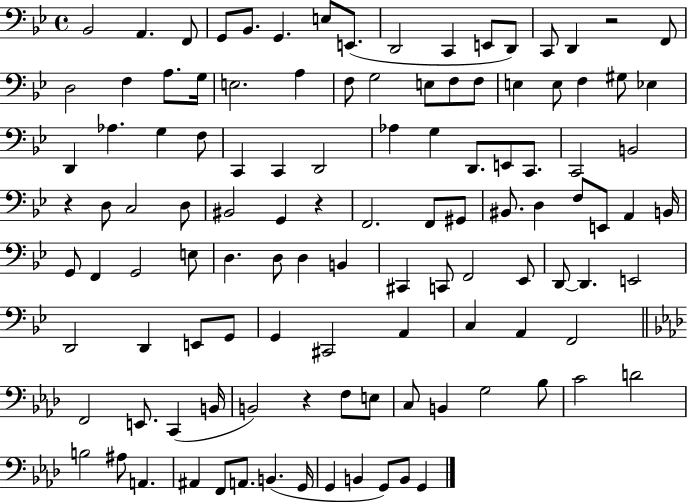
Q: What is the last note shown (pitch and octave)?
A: G2